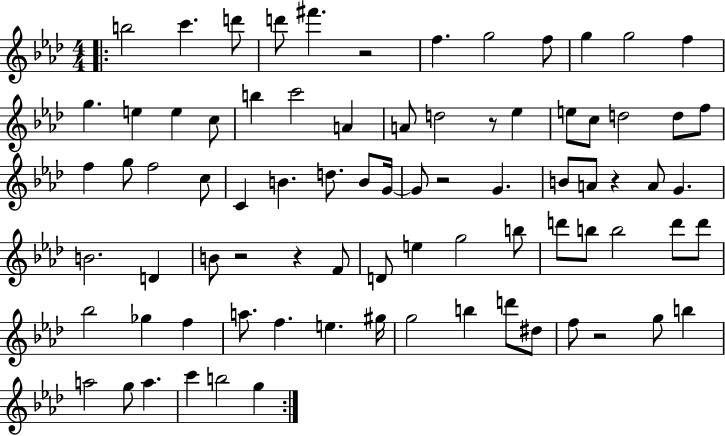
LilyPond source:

{
  \clef treble
  \numericTimeSignature
  \time 4/4
  \key aes \major
  \repeat volta 2 { \bar ".|:" b''2 c'''4. d'''8 | d'''8 fis'''4. r2 | f''4. g''2 f''8 | g''4 g''2 f''4 | \break g''4. e''4 e''4 c''8 | b''4 c'''2 a'4 | a'8 d''2 r8 ees''4 | e''8 c''8 d''2 d''8 f''8 | \break f''4 g''8 f''2 c''8 | c'4 b'4. d''8. b'8 g'16~ | g'8 r2 g'4. | b'8 a'8 r4 a'8 g'4. | \break b'2. d'4 | b'8 r2 r4 f'8 | d'8 e''4 g''2 b''8 | d'''8 b''8 b''2 d'''8 d'''8 | \break bes''2 ges''4 f''4 | a''8. f''4. e''4. gis''16 | g''2 b''4 d'''8 dis''8 | f''8 r2 g''8 b''4 | \break a''2 g''8 a''4. | c'''4 b''2 g''4 | }
}